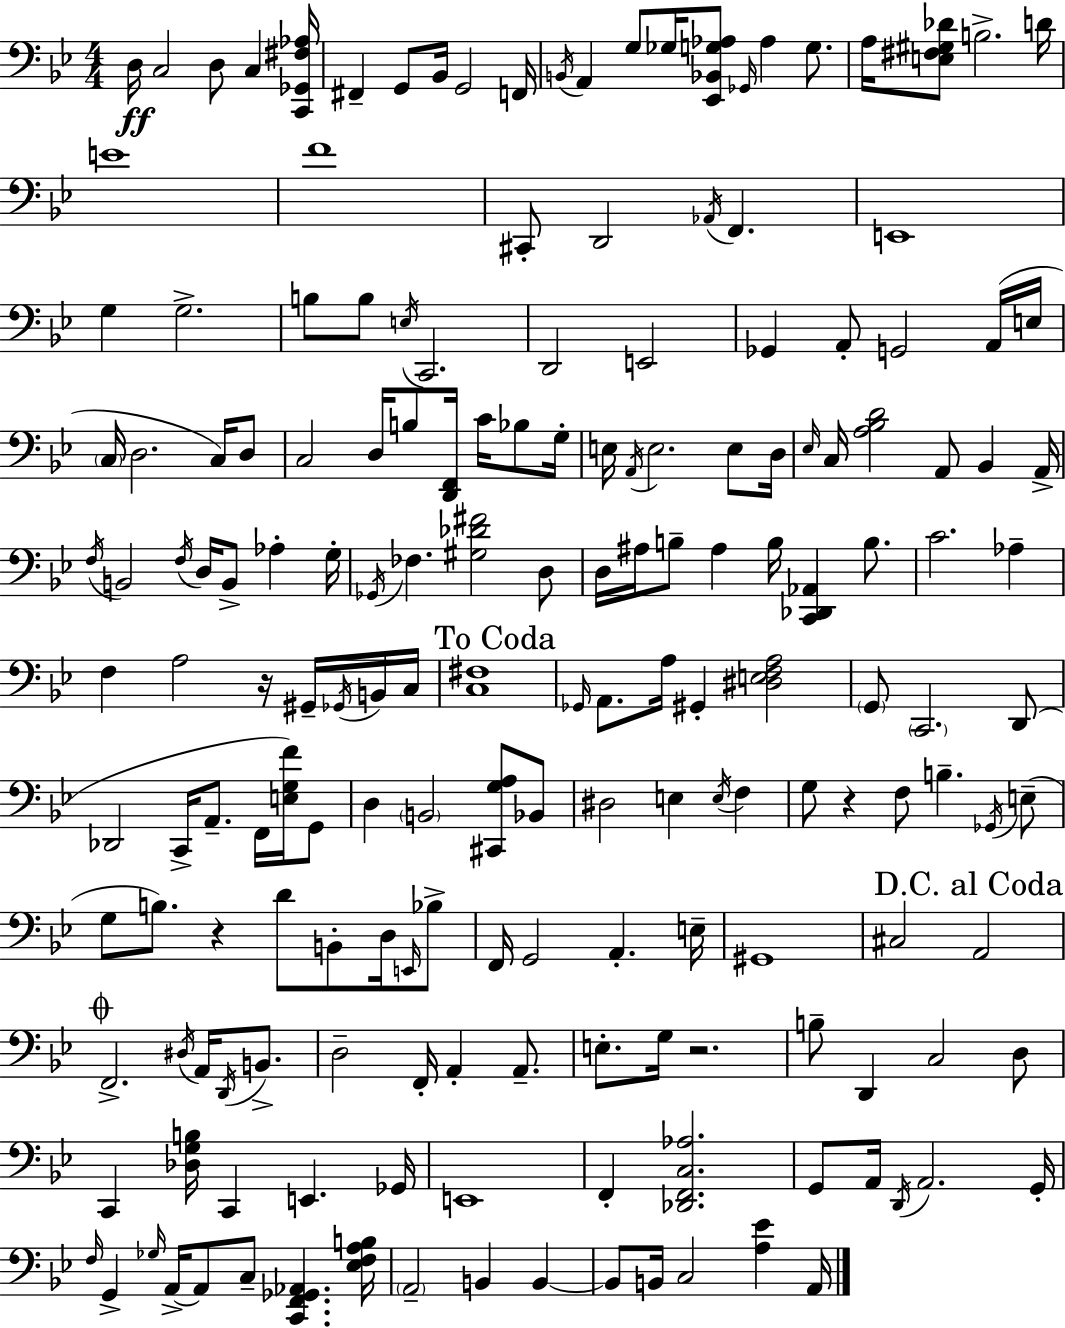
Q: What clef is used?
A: bass